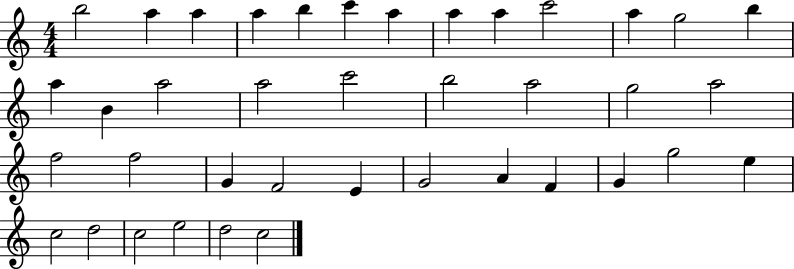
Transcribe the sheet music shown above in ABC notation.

X:1
T:
M:4/4
L:1/8
K:C
b4 a2 a2 | a2 b2 c'2 a2 | a2 a2 c'4 | a2 g4 b2 |
a2 B2 a4 | a4 c'4 | b4 a4 | g4 a4 |
f4 f4 | G2 F4 E2 | G4 A2 F2 | G2 g4 e2 |
c4 d4 | c4 e4 | d4 c4 |]